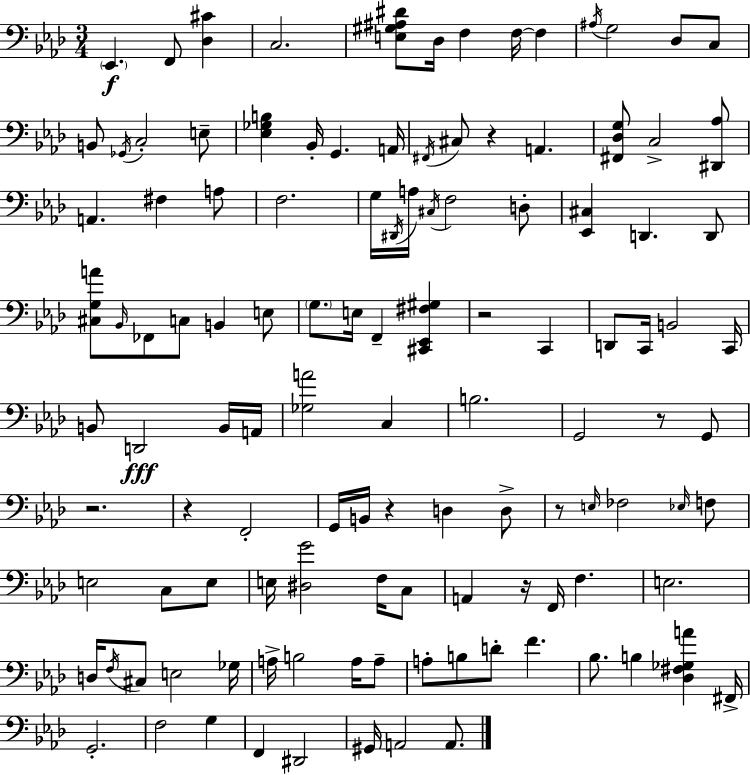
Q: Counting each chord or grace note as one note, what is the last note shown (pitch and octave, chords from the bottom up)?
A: A2